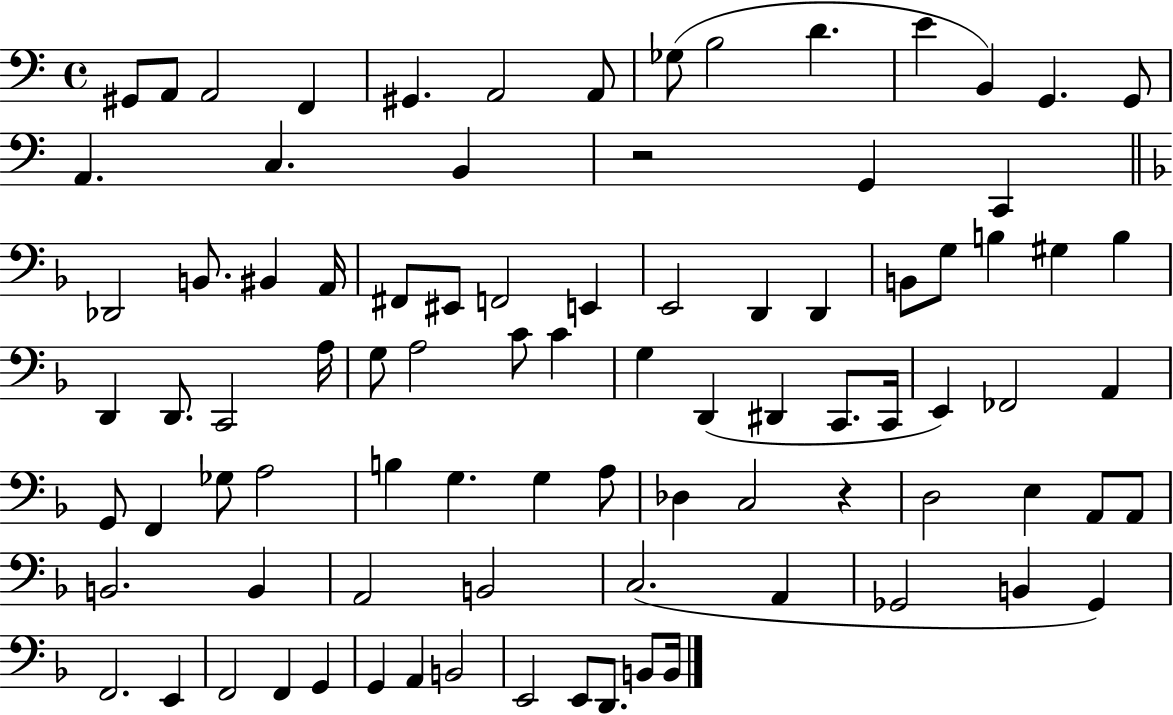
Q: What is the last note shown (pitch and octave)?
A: B2